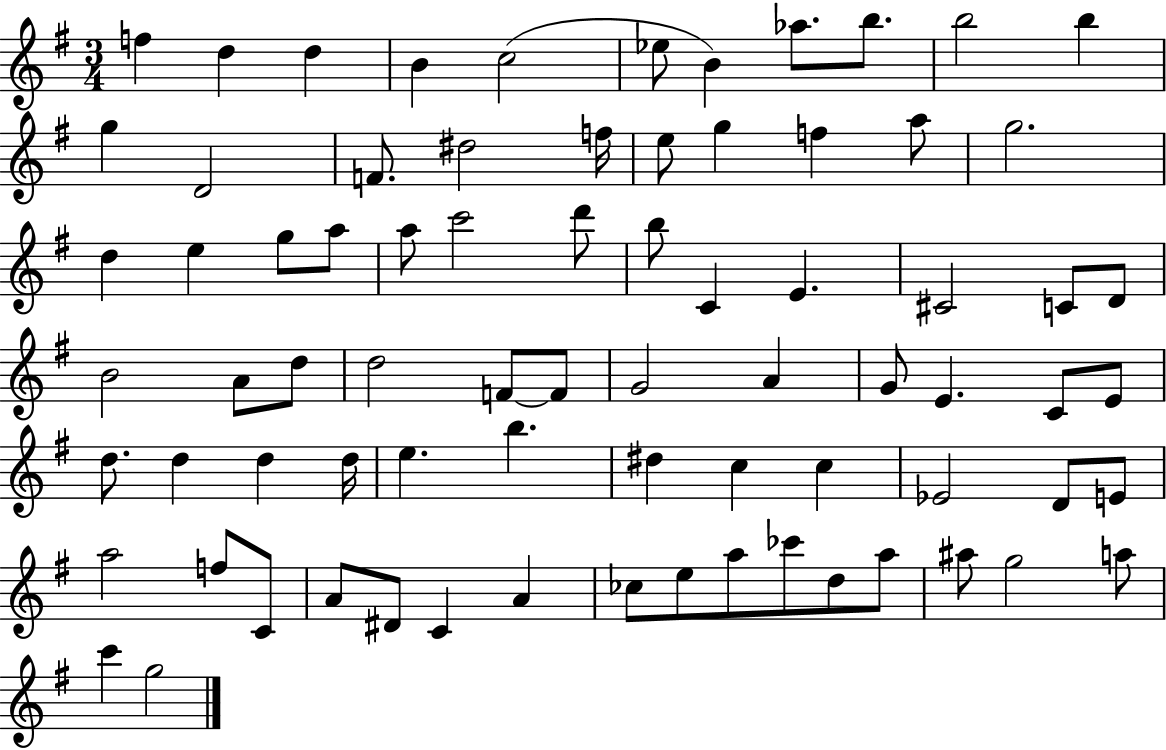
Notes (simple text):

F5/q D5/q D5/q B4/q C5/h Eb5/e B4/q Ab5/e. B5/e. B5/h B5/q G5/q D4/h F4/e. D#5/h F5/s E5/e G5/q F5/q A5/e G5/h. D5/q E5/q G5/e A5/e A5/e C6/h D6/e B5/e C4/q E4/q. C#4/h C4/e D4/e B4/h A4/e D5/e D5/h F4/e F4/e G4/h A4/q G4/e E4/q. C4/e E4/e D5/e. D5/q D5/q D5/s E5/q. B5/q. D#5/q C5/q C5/q Eb4/h D4/e E4/e A5/h F5/e C4/e A4/e D#4/e C4/q A4/q Cb5/e E5/e A5/e Cb6/e D5/e A5/e A#5/e G5/h A5/e C6/q G5/h